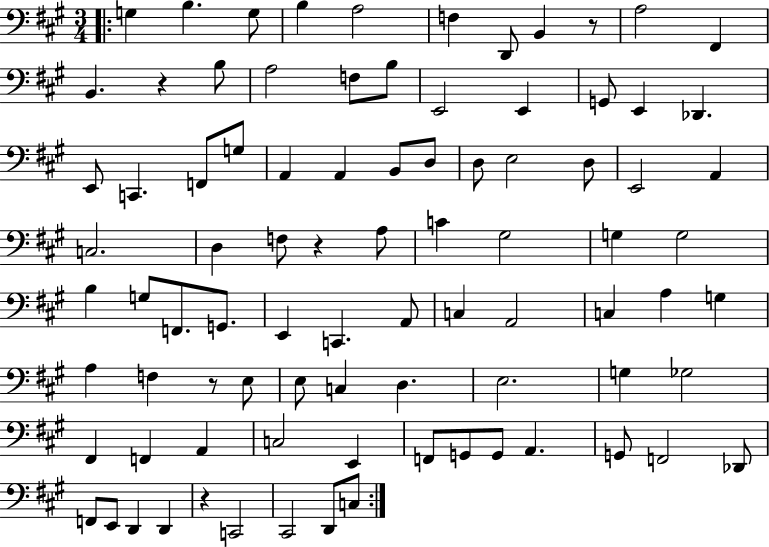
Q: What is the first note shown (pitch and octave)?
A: G3